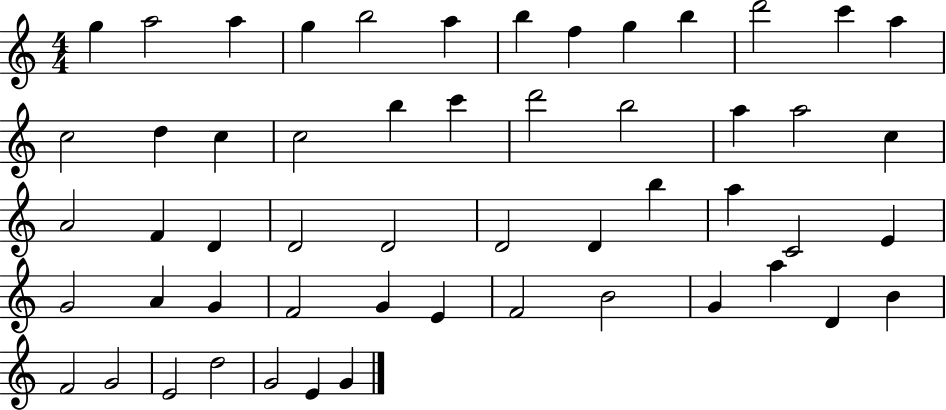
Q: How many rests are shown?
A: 0